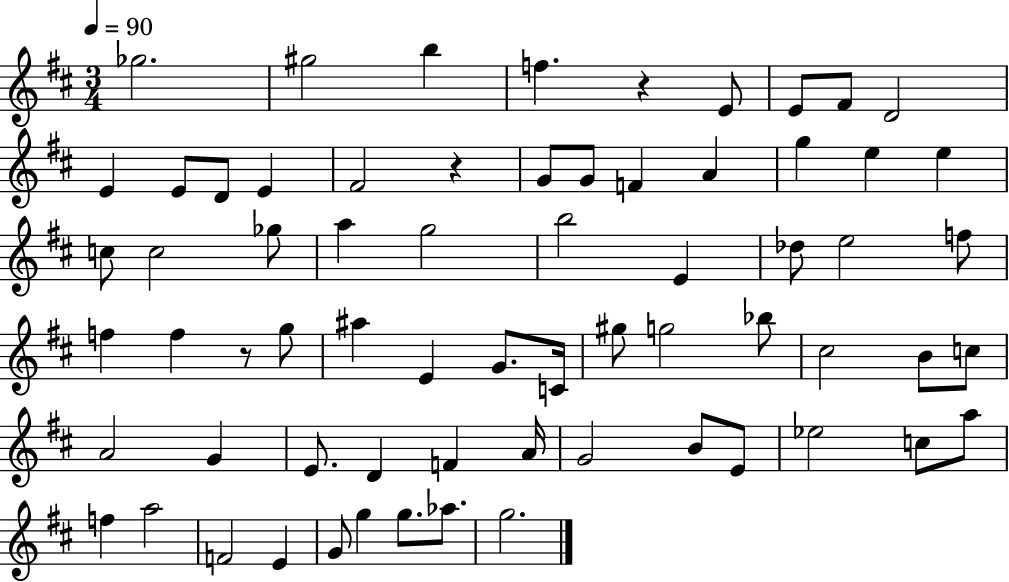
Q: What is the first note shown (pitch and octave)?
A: Gb5